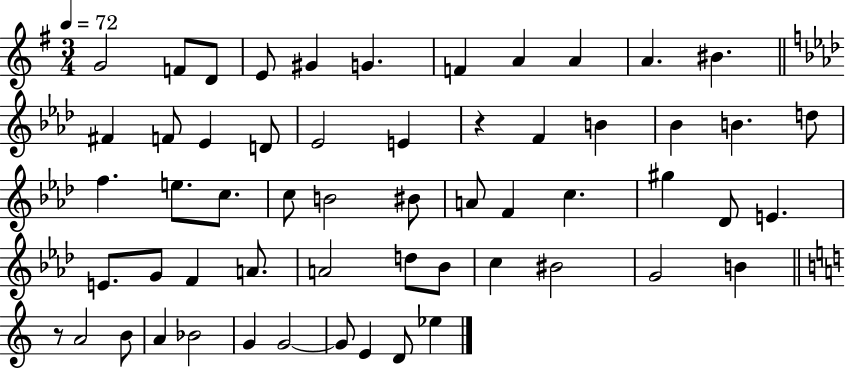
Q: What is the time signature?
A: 3/4